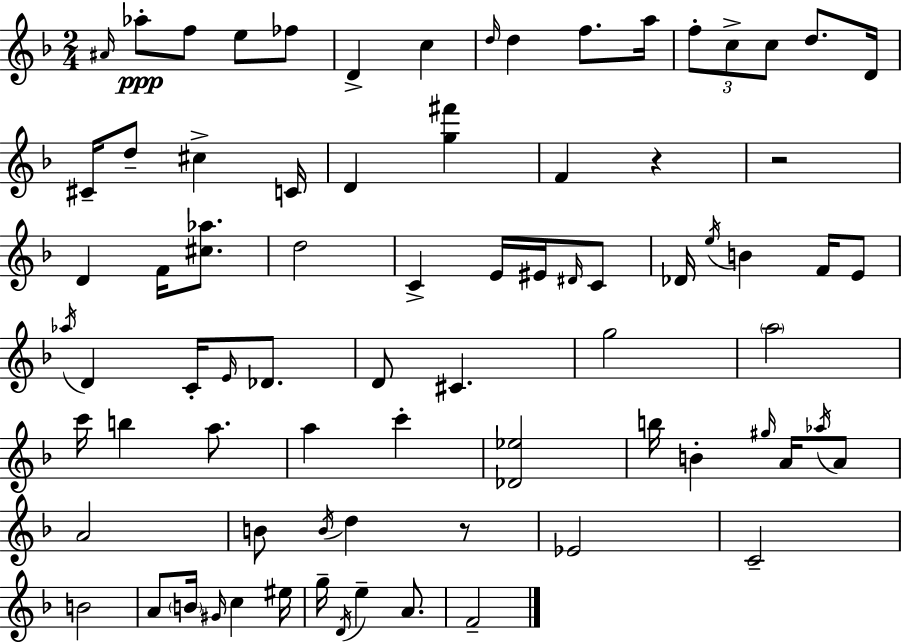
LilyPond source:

{
  \clef treble
  \numericTimeSignature
  \time 2/4
  \key d \minor
  \grace { ais'16 }\ppp aes''8-. f''8 e''8 fes''8 | d'4-> c''4 | \grace { d''16 } d''4 f''8. a''16 | \tuplet 3/2 { f''8-. c''8-> c''8 } d''8. d'16 | \break cis'16-- d''8-- cis''4-> c'16 | d'4 <g'' fis'''>4 | f'4 r4 | r2 | \break d'4 f'16 <cis'' aes''>8. | d''2 | c'4-> e'16 eis'16 \grace { dis'16 } c'8 | des'16 \acciaccatura { e''16 } b'4 f'16 e'8 | \break \acciaccatura { aes''16 } d'4 c'16-. \grace { e'16 } des'8. | d'8 cis'4. | g''2 | \parenthesize a''2 | \break c'''16 b''4 a''8. | a''4 c'''4-. | <des' ees''>2 | b''16 b'4-. \grace { gis''16 } a'16 \acciaccatura { aes''16 } a'8 | \break a'2 | b'8 \acciaccatura { b'16 } d''4 r8 | ees'2 | c'2-- | \break b'2 | a'8 \parenthesize b'16 \grace { gis'16 } c''4 eis''16 | g''16-- \acciaccatura { d'16 } e''4-- a'8. | f'2-- | \break \bar "|."
}